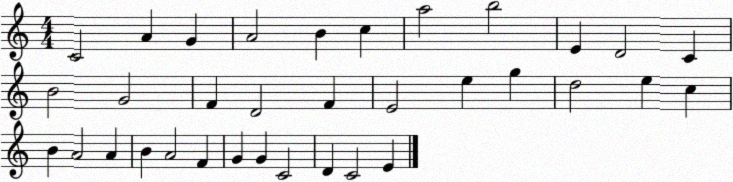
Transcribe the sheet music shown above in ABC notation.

X:1
T:
M:4/4
L:1/8
K:C
C4 A2 G2 | A4 B2 c2 | a4 b4 | E2 D4 C2 |
B4 G4 | F2 D4 F2 | E4 e2 g2 | d4 e2 c2 |
B2 A4 A2 | B2 A4 F2 | G2 G2 C4 | D2 C4 E2 |]